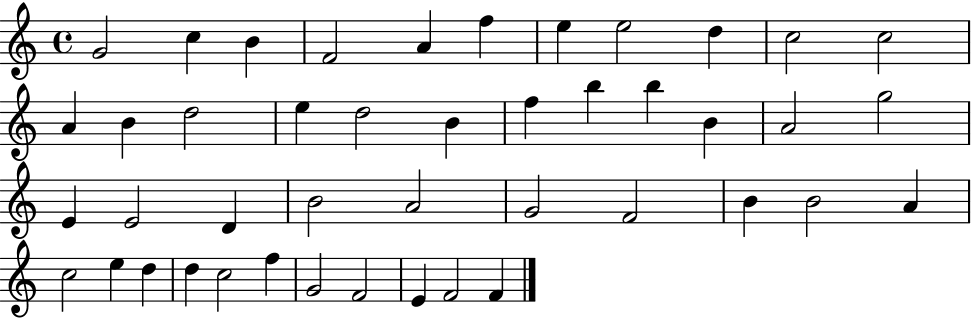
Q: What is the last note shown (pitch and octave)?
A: F4